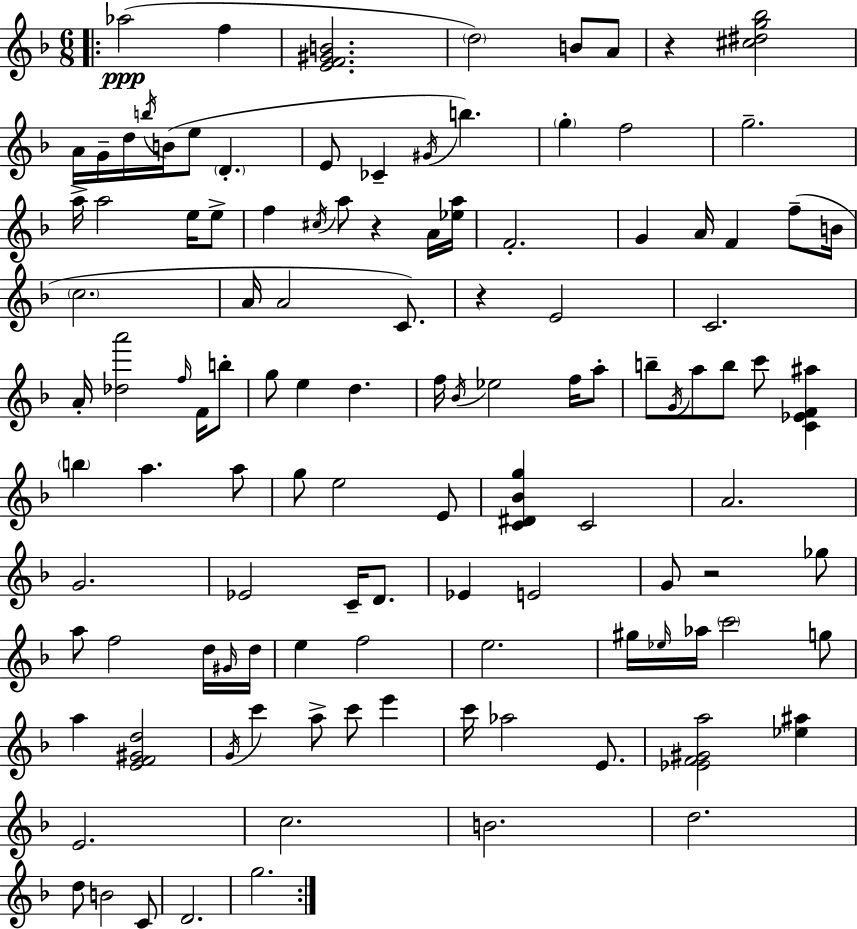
X:1
T:
M:6/8
L:1/8
K:F
|: (!ppp!_a4 f2 | [EF^G=B]6 | d4) =B A | z2 [^c^dgb]4 |
A/2 !tenuto!G/2 d/2 {/=b/2} (=B/2 e .D3 | E !tenuto!_C2 {/^G/2} =b3) | .g2 f4 | !tenuto!g6 |
!accent!a/2 a4 e/2 !accent!e | f2 {/^c/2} a z2 A/2 [_ea]/2 | .F6 | G2 A/2 F2 (!tenuto!f =B/2 |
c6 | A/2 A4 C3/2) | z2 E4 | C6 |
.A/2 [_da']4 {f/2} F/2 .=b | g e2 d3 | f/2 {/B/2} _e4 f/2 .a | !tenuto!=b {/G/2} a =b c' [C_EF^a]2 |
=b2 a3 a | g e4 E | [C^DBg]2 C4 | A6 |
G6 | _E4 !tenuto!C/2 D3/2 | _E2 =E4 | G z4 _g |
a f4 d/2 {^G/2} d/2 | e2 f4 | e6 | ^g/2 {_e/2} _a/2 c'4 =g |
a2 [EF^Gd]4 | {/G/2} c'2 !accent!a c' e'2 | c'/2 _a4 E3/2 | [_EF^Ga]4 [_e^a]2 |
E6 | c6 | =B6 | d6 |
d =B4 C | D6 | g6 :|